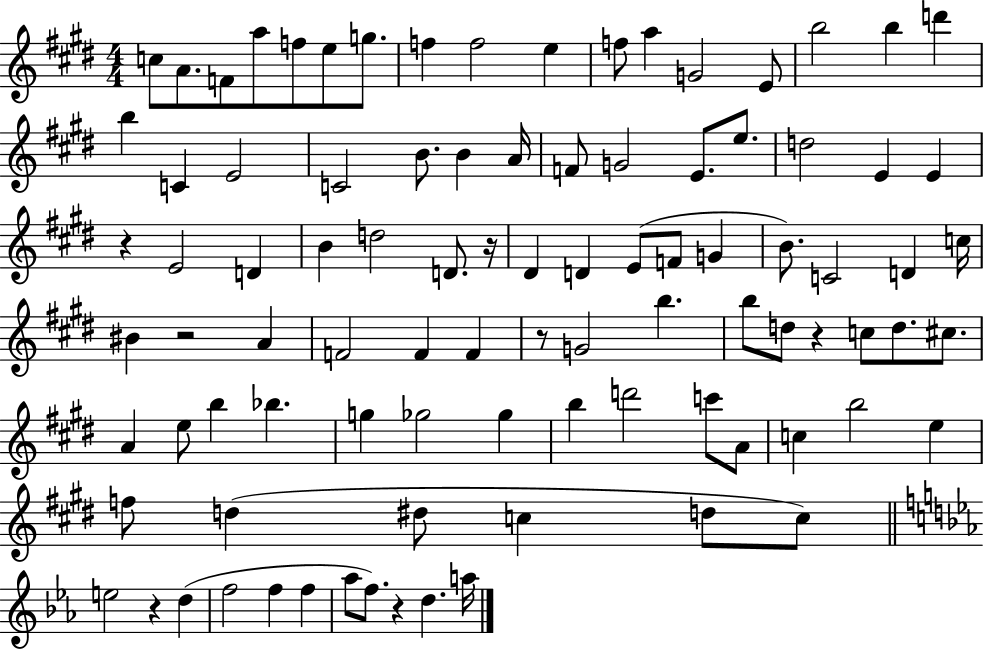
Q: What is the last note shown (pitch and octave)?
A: A5